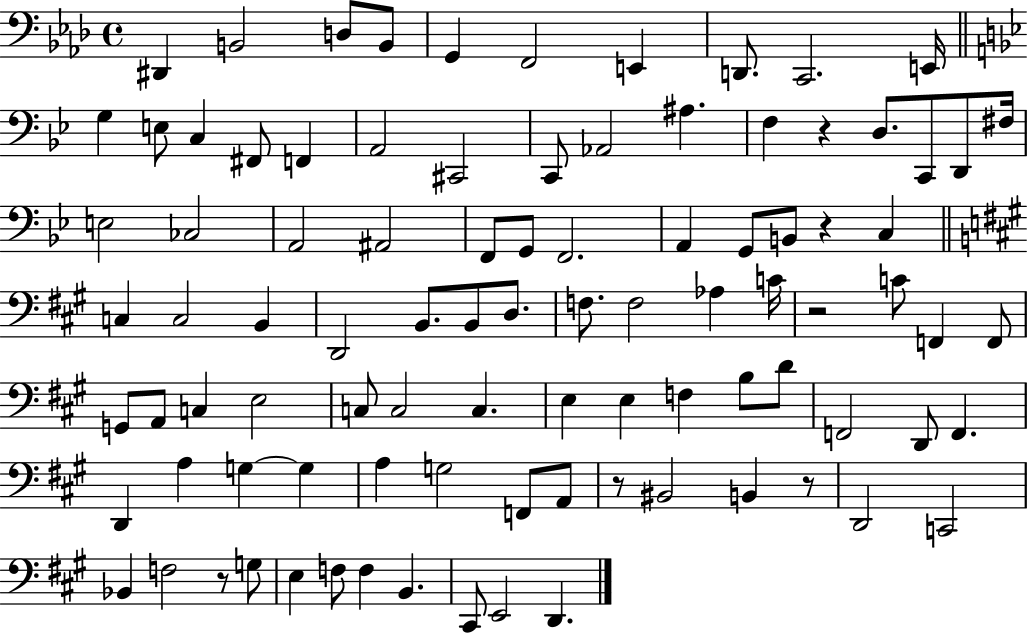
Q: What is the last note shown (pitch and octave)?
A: D2